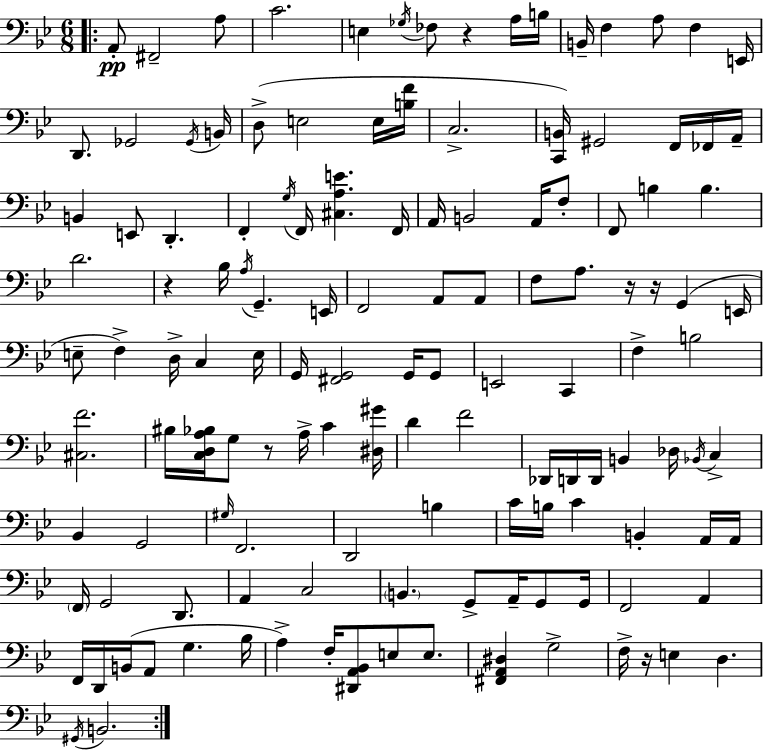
X:1
T:
M:6/8
L:1/8
K:Bb clef=bass
|: !pp!.A,, !tenuto!^F,,4 A, | C6 | =E,2 {/_G,/2} _F, z2 A,/2 =B,/2 | !tenuto!=B,,/2 F,2 A, F,2 =E,,/2 |
D,,3/2 _G,,4 {/_G,,/2} =B,,/2 | (!accent!D, =E,4 =E,/2 [=B,F]/2 | !accent!C,6 | [C,,=B,,]/2) ^G,,4 F,,/2 _F,,/2 !tenuto!A,,/2 |
=B,,2 =E,, .D,,3 | .F,,2 {/G,/2} F,,/2 [^C,A,=E]3 F,,/2 | A,,/2 =B,,4 A,,/2 .F, | F,, =B,2 =B,3 |
D6 | z2 B,/2 {/A,/2} !tenuto!G,,3 =E,,/2 | F,,4 A,, A,, | F, A,3/2 z/2 z/2 (G,,2 =E,,/2 |
!tenuto!=E, !accent!F,2) !accent!D,/2 C,2 =E,/2 | G,,/2 [^F,,G,,]4 G,,/2 G,, | =E,,4 C,,2 | !accent!F,2 =B,4 |
[^C,F]6 | ^B,/2 [C,D,A,_B,]/2 G, z !accent!A,/2 C2 [^D,^G]/2 | D2 F4 | _D,,/2 =D,,/2 =D,,/2 =B,,2 _D,/2 {/_B,,/2} !accent!C,2 |
B,,2 G,,4 | {^G,/2} F,,6 | D,,4 =B,2 | C/2 =B,/2 C2 .=B,,2 A,,/2 A,,/2 |
F,,/2 G,,4 D,,3/2 | A,,2 C,4 | =B,,3 !accent!G,, !tenuto!A,,/2 G,, G,,/2 | F,,4 A,,2 |
F,,/2 D,,/2 (=B,,/2 A,, G,3 _B,/2 | !accent!A,2) .F,/2 [^D,,A,,B,,] =E, =E,3/2 | [^F,,A,,^D,]2 !accent!G,4 | !accent!F,/2 z/2 =E,2 D,3 |
{/^G,,/2} =B,,6 :|